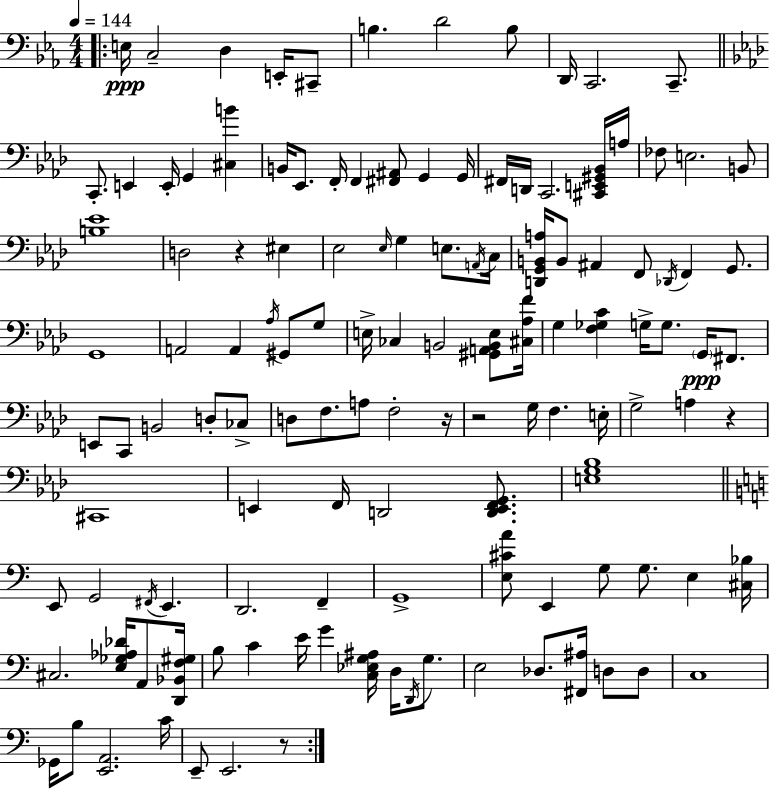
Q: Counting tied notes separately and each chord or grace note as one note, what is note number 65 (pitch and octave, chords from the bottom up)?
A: E2